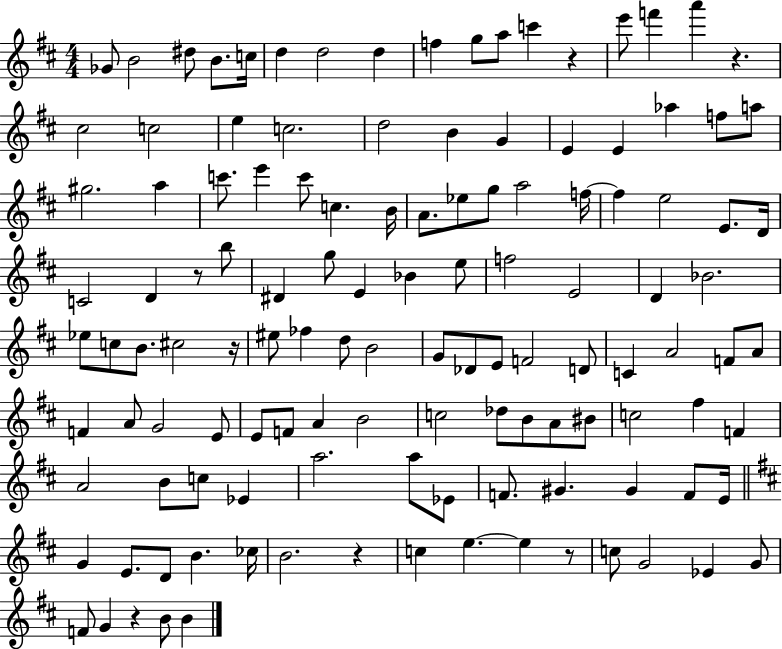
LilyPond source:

{
  \clef treble
  \numericTimeSignature
  \time 4/4
  \key d \major
  ges'8 b'2 dis''8 b'8. c''16 | d''4 d''2 d''4 | f''4 g''8 a''8 c'''4 r4 | e'''8 f'''4 a'''4 r4. | \break cis''2 c''2 | e''4 c''2. | d''2 b'4 g'4 | e'4 e'4 aes''4 f''8 a''8 | \break gis''2. a''4 | c'''8. e'''4 c'''8 c''4. b'16 | a'8. ees''8 g''8 a''2 f''16~ | f''4 e''2 e'8. d'16 | \break c'2 d'4 r8 b''8 | dis'4 g''8 e'4 bes'4 e''8 | f''2 e'2 | d'4 bes'2. | \break ees''8 c''8 b'8. cis''2 r16 | eis''8 fes''4 d''8 b'2 | g'8 des'8 e'8 f'2 d'8 | c'4 a'2 f'8 a'8 | \break f'4 a'8 g'2 e'8 | e'8 f'8 a'4 b'2 | c''2 des''8 b'8 a'8 bis'8 | c''2 fis''4 f'4 | \break a'2 b'8 c''8 ees'4 | a''2. a''8 ees'8 | f'8. gis'4. gis'4 f'8 e'16 | \bar "||" \break \key d \major g'4 e'8. d'8 b'4. ces''16 | b'2. r4 | c''4 e''4.~ e''4 r8 | c''8 g'2 ees'4 g'8 | \break f'8 g'4 r4 b'8 b'4 | \bar "|."
}